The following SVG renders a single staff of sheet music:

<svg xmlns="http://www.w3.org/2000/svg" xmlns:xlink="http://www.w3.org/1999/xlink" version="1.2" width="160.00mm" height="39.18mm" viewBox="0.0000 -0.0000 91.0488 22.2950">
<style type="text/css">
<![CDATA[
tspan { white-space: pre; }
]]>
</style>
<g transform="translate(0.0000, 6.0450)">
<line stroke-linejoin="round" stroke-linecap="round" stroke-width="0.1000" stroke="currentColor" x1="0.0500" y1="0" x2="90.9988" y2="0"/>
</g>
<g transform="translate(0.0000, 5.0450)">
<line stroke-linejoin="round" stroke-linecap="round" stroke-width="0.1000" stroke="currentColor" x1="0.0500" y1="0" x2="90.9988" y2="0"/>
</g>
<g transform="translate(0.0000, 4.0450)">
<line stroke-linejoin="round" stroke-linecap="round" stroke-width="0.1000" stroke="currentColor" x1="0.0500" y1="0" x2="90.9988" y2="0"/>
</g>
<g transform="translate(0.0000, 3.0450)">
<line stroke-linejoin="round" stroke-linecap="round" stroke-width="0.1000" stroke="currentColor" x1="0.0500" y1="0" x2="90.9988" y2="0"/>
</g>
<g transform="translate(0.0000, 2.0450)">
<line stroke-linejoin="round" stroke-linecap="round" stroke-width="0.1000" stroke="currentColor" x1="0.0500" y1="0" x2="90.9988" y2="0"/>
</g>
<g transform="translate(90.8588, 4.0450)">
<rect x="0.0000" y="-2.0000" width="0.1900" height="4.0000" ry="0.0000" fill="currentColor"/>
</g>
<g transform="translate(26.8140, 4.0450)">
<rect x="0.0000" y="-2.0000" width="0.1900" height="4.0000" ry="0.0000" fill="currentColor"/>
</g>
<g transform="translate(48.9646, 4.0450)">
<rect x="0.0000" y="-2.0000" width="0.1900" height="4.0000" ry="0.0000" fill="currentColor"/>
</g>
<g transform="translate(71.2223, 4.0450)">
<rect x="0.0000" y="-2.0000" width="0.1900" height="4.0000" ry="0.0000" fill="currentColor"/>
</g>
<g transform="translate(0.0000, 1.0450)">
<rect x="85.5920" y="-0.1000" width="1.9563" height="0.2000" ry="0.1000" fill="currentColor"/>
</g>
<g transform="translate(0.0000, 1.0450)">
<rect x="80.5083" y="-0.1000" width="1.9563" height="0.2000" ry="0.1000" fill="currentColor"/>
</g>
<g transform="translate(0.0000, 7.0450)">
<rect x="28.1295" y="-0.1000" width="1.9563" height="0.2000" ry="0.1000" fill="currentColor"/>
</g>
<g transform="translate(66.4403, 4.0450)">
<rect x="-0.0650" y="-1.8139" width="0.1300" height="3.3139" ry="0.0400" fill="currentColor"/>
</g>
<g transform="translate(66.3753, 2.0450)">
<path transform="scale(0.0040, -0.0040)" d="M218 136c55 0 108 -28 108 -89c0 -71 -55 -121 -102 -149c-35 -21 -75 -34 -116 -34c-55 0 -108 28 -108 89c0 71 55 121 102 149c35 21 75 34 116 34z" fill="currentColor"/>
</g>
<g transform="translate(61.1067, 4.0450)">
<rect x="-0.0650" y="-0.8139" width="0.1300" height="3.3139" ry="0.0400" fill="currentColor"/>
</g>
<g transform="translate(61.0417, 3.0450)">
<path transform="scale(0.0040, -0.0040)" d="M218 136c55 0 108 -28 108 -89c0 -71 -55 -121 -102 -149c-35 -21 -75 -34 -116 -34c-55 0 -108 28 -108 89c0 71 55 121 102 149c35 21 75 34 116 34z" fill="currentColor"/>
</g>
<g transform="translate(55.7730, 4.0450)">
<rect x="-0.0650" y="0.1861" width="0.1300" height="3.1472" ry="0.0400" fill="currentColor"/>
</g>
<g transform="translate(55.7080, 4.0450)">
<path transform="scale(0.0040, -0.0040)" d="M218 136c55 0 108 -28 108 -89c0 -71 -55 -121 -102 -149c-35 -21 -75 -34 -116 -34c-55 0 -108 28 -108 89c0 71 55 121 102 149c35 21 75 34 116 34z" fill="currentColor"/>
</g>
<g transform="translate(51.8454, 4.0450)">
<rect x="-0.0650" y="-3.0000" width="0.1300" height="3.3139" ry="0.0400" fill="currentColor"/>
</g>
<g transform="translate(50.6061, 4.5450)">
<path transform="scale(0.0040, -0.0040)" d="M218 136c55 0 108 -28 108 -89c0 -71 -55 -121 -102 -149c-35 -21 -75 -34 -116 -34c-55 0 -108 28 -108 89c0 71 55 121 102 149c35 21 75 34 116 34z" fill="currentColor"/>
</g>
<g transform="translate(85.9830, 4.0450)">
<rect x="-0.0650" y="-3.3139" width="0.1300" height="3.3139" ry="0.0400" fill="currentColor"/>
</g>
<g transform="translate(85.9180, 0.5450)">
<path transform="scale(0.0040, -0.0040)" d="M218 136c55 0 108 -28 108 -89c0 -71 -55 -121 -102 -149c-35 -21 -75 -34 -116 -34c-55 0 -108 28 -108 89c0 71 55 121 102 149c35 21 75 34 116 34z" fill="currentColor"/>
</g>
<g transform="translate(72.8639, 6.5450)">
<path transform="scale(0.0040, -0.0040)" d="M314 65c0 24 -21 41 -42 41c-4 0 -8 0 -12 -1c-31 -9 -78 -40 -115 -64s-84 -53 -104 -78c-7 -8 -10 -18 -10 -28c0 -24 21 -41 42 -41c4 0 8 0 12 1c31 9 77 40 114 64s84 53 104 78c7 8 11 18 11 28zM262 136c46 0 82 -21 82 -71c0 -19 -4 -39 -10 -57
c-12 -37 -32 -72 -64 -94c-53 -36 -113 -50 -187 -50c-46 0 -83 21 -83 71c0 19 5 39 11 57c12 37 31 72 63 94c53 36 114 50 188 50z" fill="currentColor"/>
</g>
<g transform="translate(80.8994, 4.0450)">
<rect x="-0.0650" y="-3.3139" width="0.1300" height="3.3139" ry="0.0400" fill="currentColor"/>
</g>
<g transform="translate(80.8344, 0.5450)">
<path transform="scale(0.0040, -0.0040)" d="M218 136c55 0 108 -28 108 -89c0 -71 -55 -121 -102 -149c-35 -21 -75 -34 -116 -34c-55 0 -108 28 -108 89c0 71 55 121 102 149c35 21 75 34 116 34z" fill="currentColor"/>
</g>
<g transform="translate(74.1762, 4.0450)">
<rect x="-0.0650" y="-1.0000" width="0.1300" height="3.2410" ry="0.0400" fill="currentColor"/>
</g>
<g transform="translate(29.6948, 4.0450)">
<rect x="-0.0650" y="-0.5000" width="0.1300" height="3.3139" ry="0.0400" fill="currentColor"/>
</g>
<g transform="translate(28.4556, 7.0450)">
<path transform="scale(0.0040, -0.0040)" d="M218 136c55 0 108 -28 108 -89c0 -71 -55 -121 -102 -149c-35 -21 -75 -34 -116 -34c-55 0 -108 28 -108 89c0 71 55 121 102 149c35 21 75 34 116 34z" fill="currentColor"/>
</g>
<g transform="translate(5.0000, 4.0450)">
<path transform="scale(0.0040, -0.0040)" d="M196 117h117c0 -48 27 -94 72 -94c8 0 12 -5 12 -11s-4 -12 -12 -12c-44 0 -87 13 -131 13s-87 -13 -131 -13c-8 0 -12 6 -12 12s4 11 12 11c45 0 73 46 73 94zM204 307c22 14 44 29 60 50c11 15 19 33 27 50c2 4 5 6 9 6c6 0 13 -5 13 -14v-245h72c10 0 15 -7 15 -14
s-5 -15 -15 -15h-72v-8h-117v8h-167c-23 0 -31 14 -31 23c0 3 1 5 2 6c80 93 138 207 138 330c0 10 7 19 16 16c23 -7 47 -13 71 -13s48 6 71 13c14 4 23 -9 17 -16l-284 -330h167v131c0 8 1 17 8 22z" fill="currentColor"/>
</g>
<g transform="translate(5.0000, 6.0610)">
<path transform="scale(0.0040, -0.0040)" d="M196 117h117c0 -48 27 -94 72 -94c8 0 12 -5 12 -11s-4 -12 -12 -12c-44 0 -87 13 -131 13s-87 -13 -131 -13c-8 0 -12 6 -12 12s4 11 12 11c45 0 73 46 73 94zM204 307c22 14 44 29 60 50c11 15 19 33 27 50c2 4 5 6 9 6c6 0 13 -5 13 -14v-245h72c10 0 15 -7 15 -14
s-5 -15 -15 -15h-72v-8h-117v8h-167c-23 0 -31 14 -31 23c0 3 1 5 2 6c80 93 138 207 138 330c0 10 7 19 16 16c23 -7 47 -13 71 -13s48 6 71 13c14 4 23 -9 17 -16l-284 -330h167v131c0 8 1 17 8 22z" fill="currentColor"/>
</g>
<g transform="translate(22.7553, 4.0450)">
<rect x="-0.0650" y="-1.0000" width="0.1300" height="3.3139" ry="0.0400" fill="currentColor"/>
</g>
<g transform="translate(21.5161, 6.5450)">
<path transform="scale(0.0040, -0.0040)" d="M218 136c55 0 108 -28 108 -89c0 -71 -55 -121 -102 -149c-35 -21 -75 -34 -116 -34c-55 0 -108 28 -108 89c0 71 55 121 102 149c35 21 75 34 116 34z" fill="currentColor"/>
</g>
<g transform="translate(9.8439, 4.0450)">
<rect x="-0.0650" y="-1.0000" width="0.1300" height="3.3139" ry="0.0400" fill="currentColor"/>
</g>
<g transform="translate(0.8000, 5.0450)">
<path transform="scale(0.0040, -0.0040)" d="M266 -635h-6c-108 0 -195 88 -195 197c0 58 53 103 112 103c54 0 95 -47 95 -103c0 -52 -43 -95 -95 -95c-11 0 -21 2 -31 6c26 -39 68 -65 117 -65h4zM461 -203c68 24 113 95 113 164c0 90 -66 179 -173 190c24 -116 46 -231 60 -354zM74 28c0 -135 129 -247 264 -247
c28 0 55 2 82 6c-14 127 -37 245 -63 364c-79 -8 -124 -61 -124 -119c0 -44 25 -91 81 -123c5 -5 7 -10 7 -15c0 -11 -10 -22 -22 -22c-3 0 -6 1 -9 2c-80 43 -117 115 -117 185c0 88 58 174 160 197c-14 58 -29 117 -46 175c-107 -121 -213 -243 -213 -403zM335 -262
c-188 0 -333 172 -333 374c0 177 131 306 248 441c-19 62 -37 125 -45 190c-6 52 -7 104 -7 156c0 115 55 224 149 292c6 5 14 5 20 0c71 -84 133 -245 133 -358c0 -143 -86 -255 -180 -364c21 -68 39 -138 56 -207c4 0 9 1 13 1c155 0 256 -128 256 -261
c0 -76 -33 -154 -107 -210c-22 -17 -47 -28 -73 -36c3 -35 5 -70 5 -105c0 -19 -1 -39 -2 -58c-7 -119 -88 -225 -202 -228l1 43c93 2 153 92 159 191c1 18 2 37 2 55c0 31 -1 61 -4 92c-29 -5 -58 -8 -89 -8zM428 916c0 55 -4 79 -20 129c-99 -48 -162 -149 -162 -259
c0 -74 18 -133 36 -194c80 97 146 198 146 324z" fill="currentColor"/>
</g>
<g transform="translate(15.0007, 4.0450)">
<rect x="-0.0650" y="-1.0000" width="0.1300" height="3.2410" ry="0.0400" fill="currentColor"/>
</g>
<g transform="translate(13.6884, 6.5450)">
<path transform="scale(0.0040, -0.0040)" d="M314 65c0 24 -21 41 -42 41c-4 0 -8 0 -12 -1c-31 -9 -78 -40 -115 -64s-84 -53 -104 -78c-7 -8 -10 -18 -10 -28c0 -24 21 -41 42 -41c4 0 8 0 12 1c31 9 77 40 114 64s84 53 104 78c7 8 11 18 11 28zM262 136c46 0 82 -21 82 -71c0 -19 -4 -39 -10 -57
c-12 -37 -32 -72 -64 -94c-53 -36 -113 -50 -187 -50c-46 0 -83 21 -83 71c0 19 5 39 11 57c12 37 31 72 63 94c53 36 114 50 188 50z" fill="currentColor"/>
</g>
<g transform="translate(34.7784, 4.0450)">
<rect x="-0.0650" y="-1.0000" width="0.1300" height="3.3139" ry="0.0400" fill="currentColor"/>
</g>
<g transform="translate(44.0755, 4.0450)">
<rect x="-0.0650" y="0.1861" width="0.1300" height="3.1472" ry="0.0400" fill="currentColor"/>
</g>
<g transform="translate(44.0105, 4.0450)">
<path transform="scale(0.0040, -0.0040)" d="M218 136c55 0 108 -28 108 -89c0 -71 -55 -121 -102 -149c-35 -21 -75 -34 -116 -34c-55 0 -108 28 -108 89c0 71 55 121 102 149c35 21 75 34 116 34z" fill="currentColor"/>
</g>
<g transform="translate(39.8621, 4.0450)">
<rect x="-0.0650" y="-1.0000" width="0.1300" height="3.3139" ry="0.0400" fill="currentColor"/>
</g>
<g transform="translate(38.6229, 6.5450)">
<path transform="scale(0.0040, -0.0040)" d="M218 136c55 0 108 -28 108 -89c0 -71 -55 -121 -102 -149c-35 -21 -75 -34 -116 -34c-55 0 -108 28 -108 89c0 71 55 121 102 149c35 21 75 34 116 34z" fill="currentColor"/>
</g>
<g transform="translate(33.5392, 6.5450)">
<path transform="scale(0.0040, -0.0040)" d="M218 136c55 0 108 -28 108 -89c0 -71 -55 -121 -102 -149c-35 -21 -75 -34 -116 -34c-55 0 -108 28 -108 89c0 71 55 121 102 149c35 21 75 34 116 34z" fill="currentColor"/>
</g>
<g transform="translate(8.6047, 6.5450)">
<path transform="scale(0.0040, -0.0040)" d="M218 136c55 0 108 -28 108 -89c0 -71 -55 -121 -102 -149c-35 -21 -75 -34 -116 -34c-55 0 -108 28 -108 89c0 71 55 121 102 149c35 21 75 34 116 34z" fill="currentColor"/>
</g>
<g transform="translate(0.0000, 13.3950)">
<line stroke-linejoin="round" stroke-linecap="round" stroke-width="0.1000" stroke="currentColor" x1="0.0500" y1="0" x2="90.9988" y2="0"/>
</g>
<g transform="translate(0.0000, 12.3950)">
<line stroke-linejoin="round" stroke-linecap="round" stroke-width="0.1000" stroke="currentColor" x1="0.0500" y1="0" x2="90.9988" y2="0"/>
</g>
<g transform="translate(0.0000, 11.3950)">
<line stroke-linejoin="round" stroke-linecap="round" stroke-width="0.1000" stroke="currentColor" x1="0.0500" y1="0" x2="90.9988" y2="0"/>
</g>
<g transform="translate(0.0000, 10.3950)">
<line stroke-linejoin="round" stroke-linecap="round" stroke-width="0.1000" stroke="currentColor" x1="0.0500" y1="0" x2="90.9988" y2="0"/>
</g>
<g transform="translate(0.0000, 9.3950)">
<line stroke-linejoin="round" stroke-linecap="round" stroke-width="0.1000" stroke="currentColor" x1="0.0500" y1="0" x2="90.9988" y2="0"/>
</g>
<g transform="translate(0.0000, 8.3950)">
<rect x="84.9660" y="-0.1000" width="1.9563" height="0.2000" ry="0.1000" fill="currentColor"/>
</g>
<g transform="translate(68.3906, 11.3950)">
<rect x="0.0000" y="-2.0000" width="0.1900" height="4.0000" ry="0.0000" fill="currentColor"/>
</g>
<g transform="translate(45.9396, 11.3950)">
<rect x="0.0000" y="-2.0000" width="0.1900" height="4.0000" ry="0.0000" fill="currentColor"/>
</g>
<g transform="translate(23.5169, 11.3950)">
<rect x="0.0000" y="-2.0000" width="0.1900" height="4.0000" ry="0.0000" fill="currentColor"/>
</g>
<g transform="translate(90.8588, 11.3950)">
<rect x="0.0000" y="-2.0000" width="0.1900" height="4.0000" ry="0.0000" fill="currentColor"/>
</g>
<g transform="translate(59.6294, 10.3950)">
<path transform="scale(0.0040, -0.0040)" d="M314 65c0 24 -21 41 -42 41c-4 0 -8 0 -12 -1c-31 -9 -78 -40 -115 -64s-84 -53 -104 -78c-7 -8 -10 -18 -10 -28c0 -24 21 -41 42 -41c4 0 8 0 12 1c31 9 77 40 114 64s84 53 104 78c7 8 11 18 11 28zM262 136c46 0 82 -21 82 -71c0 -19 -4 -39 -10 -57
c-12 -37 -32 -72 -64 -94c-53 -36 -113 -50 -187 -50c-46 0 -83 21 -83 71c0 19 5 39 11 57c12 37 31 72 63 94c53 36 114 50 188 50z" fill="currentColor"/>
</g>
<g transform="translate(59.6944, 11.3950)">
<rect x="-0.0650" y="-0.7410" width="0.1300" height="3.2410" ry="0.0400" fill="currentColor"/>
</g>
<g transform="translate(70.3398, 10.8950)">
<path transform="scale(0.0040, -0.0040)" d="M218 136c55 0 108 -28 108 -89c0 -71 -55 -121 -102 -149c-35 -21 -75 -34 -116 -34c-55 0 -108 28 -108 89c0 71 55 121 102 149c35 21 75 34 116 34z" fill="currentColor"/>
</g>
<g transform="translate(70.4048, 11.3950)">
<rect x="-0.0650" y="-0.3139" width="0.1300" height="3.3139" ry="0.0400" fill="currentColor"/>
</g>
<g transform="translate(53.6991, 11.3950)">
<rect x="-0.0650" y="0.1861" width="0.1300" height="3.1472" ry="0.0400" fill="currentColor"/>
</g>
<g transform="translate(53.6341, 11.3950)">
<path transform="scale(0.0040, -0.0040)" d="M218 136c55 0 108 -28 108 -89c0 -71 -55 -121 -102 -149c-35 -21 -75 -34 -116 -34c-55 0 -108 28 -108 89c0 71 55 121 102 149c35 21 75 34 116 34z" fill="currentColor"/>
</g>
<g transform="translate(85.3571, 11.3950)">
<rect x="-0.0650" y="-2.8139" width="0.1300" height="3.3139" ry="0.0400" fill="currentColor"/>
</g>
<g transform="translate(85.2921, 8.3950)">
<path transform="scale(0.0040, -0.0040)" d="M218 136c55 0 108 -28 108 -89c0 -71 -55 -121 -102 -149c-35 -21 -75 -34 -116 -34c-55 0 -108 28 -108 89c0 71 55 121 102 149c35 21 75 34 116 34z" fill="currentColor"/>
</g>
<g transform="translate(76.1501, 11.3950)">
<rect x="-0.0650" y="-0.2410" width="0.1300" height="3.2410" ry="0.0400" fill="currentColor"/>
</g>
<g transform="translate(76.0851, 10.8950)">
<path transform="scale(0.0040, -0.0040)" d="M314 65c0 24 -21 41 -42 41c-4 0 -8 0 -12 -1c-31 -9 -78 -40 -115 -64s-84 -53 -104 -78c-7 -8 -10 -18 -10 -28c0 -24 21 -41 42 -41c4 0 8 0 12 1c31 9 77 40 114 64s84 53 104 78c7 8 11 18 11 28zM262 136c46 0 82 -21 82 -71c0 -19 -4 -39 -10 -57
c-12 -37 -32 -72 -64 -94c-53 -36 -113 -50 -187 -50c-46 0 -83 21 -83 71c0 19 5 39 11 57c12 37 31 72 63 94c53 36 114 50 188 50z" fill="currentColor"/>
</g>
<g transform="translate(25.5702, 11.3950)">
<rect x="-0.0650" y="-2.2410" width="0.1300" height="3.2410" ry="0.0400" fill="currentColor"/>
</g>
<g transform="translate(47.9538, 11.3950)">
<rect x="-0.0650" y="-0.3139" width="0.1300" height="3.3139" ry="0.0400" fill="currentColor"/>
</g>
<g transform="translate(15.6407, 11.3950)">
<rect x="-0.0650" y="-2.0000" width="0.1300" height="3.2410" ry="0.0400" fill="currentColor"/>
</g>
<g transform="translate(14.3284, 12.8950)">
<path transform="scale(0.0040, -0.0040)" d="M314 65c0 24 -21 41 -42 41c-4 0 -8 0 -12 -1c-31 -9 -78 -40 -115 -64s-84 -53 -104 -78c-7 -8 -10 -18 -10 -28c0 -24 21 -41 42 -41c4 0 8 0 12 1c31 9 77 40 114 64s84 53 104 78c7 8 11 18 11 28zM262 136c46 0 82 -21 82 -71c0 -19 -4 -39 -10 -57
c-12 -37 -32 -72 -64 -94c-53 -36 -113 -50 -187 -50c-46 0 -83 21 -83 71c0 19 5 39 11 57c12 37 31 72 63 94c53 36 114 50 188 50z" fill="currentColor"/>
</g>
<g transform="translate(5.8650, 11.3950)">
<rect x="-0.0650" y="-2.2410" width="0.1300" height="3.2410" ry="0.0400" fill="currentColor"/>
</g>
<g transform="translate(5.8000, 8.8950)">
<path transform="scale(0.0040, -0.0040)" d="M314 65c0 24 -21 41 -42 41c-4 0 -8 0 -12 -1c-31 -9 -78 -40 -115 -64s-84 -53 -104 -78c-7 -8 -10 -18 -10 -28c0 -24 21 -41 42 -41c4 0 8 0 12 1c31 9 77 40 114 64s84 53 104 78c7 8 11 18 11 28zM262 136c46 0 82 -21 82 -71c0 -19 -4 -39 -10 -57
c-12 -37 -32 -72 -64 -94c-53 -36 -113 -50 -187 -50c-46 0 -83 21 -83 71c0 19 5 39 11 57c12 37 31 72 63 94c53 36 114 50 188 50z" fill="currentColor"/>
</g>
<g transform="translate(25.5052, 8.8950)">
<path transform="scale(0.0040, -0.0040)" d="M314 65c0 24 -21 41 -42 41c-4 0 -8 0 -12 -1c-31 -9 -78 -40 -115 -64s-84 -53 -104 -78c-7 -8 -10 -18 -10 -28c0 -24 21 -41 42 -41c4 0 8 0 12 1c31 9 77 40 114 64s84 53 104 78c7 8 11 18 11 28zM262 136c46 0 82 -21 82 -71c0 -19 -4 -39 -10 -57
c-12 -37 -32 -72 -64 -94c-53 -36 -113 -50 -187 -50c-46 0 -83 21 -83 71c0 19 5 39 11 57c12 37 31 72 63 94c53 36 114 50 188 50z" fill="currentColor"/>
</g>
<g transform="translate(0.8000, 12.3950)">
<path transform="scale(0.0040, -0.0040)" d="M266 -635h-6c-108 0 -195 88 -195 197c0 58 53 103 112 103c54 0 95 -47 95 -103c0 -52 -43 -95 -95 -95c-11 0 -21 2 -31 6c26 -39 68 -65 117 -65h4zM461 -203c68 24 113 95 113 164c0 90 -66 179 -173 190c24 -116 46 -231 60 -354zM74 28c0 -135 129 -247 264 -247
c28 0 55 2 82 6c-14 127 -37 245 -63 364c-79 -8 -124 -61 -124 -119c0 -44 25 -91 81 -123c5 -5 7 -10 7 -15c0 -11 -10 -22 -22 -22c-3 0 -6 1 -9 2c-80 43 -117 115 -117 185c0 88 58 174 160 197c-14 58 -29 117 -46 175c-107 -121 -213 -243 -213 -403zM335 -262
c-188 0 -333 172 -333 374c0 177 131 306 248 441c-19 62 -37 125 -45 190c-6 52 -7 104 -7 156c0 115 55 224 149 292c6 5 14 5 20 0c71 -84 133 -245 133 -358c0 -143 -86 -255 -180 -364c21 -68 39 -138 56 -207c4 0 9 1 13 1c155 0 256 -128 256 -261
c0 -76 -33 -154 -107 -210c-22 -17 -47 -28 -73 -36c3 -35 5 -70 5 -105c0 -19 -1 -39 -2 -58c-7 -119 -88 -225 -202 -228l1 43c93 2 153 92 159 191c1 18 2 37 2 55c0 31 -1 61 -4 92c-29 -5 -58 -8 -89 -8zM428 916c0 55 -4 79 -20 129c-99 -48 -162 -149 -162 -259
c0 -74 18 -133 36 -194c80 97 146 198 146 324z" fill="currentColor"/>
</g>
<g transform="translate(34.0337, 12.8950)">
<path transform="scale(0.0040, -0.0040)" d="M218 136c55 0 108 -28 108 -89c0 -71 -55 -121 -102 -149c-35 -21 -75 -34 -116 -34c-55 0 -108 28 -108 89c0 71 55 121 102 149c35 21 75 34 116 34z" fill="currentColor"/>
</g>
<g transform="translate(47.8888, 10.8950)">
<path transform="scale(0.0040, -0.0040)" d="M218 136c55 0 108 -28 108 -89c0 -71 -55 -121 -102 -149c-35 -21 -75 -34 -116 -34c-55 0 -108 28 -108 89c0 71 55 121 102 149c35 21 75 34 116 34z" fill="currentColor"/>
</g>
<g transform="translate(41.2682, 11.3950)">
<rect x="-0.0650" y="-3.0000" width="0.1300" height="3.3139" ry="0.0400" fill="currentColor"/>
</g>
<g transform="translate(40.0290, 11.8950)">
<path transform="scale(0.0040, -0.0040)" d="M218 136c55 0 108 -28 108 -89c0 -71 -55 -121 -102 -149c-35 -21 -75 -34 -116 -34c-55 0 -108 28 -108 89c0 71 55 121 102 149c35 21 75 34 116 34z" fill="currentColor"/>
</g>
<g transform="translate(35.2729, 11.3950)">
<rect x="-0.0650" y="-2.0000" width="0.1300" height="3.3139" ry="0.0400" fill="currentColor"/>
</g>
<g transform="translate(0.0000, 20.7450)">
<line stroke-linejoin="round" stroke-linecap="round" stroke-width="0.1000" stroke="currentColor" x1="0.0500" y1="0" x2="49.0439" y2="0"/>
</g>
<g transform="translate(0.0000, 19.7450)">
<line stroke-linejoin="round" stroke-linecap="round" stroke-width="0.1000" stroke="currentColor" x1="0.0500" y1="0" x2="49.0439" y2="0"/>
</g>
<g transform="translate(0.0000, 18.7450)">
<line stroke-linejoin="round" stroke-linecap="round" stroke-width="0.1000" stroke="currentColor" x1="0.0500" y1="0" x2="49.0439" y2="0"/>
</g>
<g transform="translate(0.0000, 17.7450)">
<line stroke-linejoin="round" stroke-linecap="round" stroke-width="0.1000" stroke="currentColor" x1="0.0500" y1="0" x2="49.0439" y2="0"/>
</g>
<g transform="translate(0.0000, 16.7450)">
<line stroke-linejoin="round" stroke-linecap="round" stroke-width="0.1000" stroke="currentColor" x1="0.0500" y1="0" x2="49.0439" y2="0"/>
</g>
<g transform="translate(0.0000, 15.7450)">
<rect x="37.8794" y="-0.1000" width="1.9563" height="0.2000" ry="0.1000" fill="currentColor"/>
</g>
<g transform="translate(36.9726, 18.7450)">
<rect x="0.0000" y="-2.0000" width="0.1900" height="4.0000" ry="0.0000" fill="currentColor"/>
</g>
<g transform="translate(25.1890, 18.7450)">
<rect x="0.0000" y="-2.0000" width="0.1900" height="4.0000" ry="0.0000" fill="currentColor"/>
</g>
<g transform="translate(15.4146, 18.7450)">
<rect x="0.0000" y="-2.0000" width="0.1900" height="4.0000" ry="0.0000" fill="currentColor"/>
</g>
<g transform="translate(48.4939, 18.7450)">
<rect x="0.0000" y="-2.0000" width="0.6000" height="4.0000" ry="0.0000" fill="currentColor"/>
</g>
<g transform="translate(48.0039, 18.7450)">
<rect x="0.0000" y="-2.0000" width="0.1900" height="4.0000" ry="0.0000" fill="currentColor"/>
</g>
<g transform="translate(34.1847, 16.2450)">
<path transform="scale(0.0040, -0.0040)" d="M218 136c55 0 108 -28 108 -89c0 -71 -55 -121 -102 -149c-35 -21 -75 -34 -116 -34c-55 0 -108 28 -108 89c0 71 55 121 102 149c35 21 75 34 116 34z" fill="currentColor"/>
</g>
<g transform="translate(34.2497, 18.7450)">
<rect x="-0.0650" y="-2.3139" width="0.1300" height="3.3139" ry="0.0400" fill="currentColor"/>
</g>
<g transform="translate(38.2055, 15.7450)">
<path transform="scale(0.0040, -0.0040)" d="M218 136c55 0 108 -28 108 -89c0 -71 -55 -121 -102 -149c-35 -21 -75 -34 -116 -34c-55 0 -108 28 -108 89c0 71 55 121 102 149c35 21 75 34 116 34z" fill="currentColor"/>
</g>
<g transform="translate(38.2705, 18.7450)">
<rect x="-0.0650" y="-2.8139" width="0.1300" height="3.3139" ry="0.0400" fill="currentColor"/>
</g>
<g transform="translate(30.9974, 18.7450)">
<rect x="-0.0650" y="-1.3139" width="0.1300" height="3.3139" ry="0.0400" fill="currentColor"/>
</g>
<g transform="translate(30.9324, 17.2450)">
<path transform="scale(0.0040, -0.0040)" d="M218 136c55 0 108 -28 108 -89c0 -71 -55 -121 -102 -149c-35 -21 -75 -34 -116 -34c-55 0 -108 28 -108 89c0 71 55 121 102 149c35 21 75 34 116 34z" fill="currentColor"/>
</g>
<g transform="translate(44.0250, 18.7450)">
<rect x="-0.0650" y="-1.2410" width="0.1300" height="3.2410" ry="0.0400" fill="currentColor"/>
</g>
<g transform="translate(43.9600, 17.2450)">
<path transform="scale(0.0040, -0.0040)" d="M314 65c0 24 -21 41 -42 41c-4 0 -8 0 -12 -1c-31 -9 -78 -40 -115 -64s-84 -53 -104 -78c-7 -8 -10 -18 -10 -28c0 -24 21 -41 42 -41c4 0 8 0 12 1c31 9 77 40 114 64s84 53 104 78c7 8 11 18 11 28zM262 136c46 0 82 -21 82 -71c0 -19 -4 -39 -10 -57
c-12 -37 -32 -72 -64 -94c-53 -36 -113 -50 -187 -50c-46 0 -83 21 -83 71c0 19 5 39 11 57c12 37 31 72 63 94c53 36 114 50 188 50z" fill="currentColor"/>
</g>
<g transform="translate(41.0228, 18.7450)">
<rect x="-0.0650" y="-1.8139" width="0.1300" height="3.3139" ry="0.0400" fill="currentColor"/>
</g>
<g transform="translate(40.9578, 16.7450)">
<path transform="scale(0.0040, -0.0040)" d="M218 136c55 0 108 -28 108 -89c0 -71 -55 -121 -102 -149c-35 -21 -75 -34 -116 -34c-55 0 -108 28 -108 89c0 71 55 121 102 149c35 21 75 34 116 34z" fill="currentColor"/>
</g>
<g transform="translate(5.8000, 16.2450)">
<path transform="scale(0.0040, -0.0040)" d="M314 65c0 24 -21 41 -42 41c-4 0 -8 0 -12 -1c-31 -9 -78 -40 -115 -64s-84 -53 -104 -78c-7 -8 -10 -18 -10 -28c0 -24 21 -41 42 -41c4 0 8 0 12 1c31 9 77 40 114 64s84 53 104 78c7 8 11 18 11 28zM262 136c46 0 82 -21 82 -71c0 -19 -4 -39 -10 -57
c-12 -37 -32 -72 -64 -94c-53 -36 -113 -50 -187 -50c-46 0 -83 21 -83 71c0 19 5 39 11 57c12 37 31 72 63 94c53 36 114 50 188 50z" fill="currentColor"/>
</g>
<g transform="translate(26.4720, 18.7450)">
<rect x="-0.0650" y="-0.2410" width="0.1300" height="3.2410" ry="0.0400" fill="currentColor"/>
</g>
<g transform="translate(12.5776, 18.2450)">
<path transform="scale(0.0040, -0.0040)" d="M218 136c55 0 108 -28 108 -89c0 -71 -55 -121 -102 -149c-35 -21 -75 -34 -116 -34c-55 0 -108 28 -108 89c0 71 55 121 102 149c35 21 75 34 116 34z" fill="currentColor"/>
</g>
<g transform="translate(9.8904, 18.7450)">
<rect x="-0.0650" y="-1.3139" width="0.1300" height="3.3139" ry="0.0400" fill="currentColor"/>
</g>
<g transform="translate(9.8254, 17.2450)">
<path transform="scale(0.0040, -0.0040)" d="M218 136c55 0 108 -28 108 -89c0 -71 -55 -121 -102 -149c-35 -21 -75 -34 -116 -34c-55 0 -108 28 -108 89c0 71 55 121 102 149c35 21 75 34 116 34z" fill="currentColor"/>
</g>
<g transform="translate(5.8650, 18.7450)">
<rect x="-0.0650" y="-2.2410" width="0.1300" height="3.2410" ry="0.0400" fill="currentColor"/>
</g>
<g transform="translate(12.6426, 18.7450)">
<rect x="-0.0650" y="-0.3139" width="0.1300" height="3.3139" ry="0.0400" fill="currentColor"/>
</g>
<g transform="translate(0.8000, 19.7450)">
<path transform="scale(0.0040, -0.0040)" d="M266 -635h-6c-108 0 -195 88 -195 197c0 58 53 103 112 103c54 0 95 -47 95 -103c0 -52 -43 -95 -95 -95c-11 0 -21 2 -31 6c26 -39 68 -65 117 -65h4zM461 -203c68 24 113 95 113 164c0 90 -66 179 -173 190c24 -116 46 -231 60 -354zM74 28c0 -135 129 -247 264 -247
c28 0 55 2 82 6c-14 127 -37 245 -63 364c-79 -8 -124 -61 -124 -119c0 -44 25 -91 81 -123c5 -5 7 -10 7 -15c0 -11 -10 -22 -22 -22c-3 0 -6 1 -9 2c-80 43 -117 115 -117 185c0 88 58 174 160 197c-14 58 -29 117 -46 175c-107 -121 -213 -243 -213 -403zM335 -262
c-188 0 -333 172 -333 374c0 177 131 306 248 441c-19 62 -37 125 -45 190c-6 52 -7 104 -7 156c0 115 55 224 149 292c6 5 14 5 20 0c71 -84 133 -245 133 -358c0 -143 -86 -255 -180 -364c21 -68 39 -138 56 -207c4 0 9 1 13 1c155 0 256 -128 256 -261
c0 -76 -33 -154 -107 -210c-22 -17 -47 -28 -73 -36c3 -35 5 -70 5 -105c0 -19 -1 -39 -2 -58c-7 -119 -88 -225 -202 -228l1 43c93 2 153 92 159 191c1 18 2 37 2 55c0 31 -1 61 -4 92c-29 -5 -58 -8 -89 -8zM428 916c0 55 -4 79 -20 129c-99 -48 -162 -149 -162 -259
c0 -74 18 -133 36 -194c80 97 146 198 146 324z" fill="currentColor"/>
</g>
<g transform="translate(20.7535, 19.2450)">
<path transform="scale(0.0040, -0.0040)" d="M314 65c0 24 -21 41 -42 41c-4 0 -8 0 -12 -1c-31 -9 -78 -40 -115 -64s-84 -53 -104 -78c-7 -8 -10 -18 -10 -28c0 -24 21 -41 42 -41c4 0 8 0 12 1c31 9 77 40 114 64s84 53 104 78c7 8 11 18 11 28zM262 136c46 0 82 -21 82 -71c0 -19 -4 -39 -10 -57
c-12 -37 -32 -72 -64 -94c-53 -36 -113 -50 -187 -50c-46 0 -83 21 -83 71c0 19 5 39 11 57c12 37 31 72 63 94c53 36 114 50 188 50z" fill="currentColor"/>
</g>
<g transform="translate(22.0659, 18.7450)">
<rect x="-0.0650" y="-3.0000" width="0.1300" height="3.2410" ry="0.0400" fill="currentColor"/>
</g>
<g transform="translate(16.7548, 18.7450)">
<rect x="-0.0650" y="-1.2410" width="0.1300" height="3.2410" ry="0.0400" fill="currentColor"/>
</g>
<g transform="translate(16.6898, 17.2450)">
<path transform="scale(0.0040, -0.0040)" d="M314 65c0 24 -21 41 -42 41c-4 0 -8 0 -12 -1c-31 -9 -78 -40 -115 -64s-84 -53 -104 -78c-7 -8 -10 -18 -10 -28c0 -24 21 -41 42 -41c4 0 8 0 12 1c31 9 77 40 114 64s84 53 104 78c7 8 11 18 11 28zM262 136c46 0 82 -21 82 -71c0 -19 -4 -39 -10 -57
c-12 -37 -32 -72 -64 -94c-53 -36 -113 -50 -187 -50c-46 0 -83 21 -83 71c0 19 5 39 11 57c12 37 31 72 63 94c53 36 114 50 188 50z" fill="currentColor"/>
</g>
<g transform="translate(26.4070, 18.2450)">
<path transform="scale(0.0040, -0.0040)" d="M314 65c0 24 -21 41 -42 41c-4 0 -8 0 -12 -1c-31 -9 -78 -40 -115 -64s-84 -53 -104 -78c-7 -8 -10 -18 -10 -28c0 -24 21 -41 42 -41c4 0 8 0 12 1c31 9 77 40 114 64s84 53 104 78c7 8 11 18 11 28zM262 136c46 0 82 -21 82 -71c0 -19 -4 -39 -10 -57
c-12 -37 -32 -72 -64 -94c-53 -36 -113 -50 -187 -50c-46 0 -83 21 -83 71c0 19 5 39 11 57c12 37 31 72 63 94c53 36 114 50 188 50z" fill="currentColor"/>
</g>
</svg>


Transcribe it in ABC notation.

X:1
T:
M:4/4
L:1/8
K:C
D2 D4 D2 | C2 D2 D2 B2 | A2 B2 d2 f2 | D4 b2 b2 |
g4 F4 | g4 F2 A2 | c2 B2 d4 | c2 c4 a2 |
g4 e2 c2 | e4 A4 | c4 e2 g2 | a2 f2 e4 |]